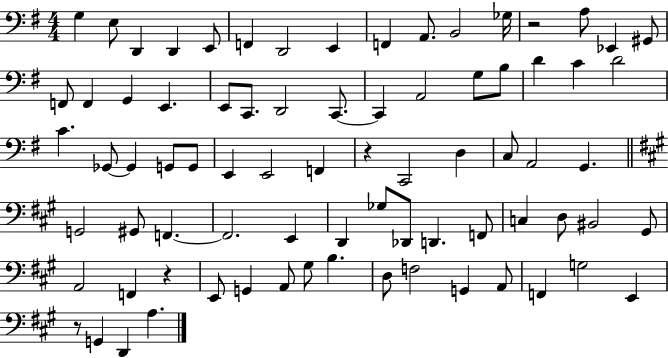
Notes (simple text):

G3/q E3/e D2/q D2/q E2/e F2/q D2/h E2/q F2/q A2/e. B2/h Gb3/s R/h A3/e Eb2/q G#2/e F2/e F2/q G2/q E2/q. E2/e C2/e. D2/h C2/e. C2/q A2/h G3/e B3/e D4/q C4/q D4/h C4/q. Gb2/e Gb2/q G2/e G2/e E2/q E2/h F2/q R/q C2/h D3/q C3/e A2/h G2/q. G2/h G#2/e F2/q. F2/h. E2/q D2/q Gb3/e Db2/e D2/q. F2/e C3/q D3/e B#2/h G#2/e A2/h F2/q R/q E2/e G2/q A2/e G#3/e B3/q. D3/e F3/h G2/q A2/e F2/q G3/h E2/q R/e G2/q D2/q A3/q.